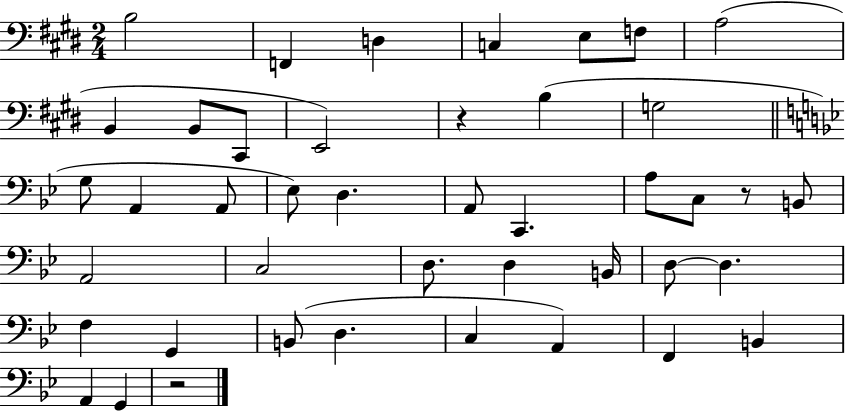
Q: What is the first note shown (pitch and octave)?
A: B3